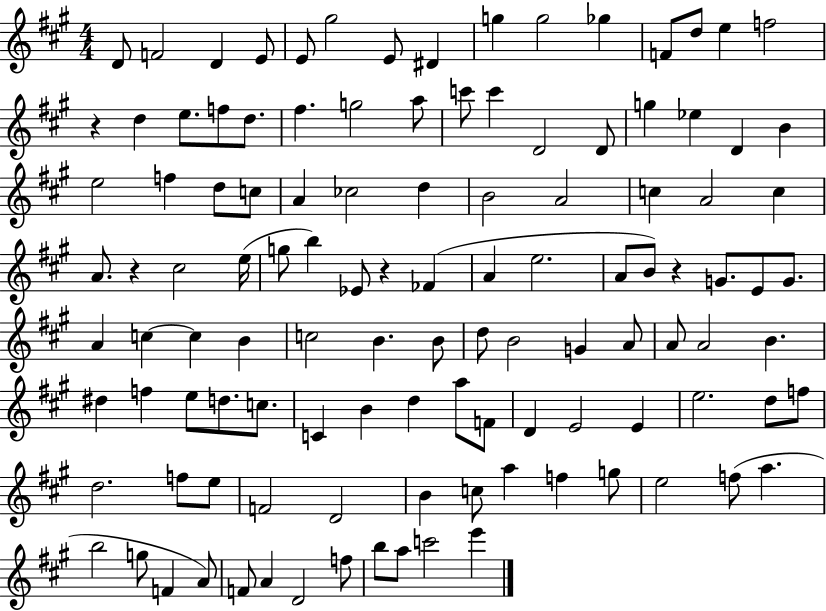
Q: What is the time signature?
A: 4/4